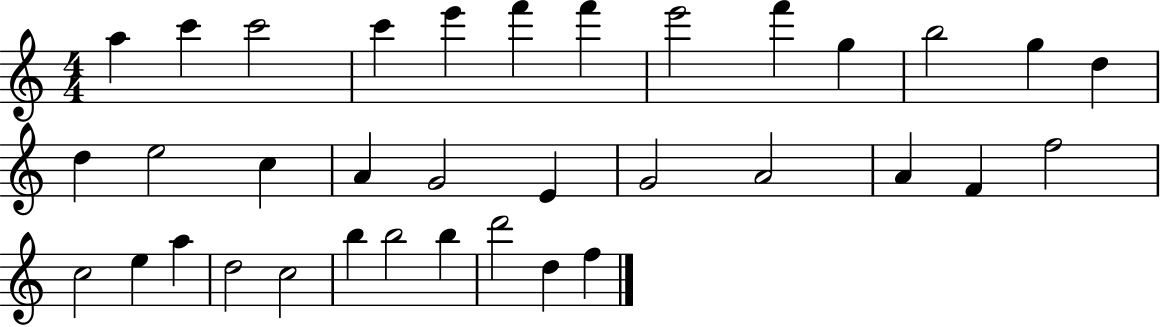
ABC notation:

X:1
T:
M:4/4
L:1/8
K:C
a2 c'2 c'4 | c'2 e'2 f'2 f'2 | e'4 f'2 g2 | b4 g2 d2 |
d2 e4 c2 | A2 G4 E2 | G4 A4 | A2 F2 f4 |
c4 e2 a2 | d4 c4 | b2 b4 b2 | d'4 d2 f2 |]